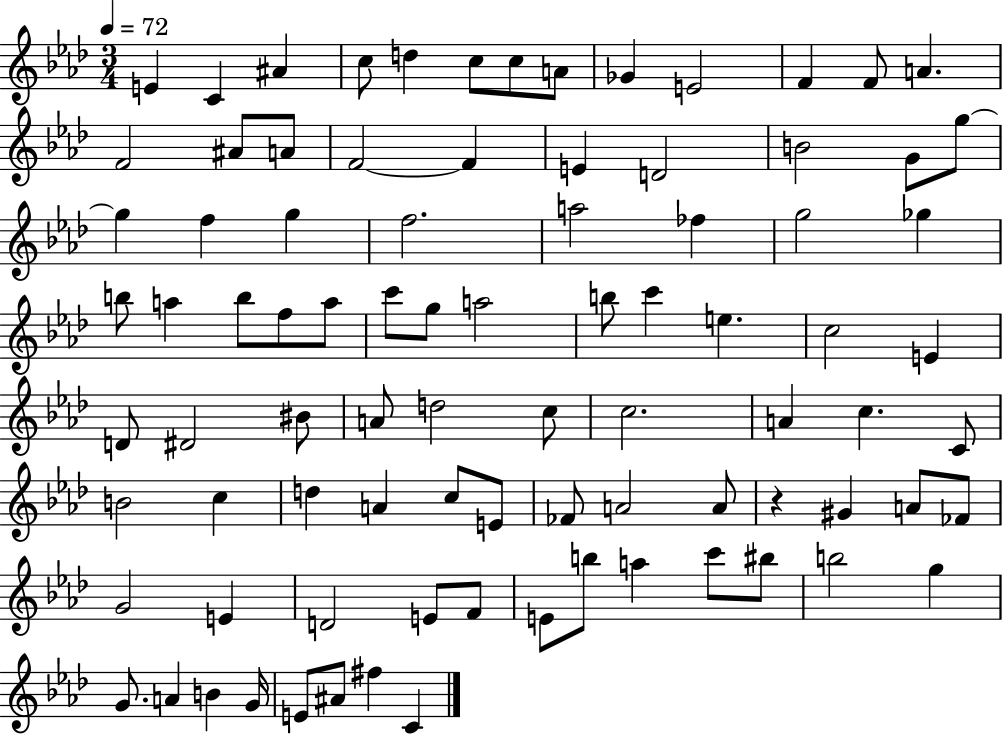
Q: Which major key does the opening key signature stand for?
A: Ab major